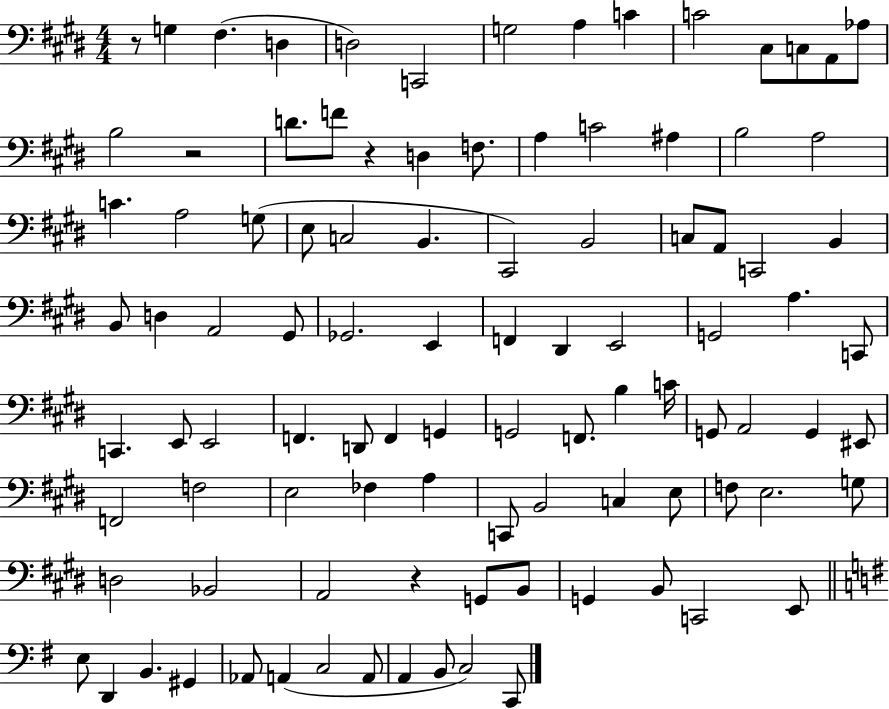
X:1
T:
M:4/4
L:1/8
K:E clef=bass
z =G,2 (F,3 =D,2 | =D,4) =C,,4 | =G,4 A,2 =C2 | =C4 ^C, =C, A,, _A, |
B,4 z4 | =D3/2 =F z2 =D,2 =F,3/2 | A,2 =C4 ^A,2 | B,4 A,4 |
=C3 A,4 (=G, | E, =C,4 B,,3 | C,,4) B,,4 | =C, A,, =C,,4 B,,2 |
B,, =D,2 A,,4 G,, | _G,,6 E,,2 | =F,,2 D,,2 E,,4 | =G,,4 A,3 =C,, |
=C,,3 E,, E,,4 | =F,,3 =D,, =F,,2 =G,,2 | =G,,4 =F,,3/2 B,2 =C/2 | =G,, A,,4 =G,,2 ^E,, |
=F,,4 =F,4 | E,4 _F,2 A,2 | =C,, B,,4 =C,2 E, | =F, E,6 =G, |
=D,4 _B,,4 | A,,4 z2 =G,, B,, | =G,,2 B,, =C,,4 E,, ||
K:G clef=bass
E, D,,2 B,,3 ^G,,2 | _A,, (=A,,2 C,4 =A,, | A,,2 B,, C,4) C,, |]